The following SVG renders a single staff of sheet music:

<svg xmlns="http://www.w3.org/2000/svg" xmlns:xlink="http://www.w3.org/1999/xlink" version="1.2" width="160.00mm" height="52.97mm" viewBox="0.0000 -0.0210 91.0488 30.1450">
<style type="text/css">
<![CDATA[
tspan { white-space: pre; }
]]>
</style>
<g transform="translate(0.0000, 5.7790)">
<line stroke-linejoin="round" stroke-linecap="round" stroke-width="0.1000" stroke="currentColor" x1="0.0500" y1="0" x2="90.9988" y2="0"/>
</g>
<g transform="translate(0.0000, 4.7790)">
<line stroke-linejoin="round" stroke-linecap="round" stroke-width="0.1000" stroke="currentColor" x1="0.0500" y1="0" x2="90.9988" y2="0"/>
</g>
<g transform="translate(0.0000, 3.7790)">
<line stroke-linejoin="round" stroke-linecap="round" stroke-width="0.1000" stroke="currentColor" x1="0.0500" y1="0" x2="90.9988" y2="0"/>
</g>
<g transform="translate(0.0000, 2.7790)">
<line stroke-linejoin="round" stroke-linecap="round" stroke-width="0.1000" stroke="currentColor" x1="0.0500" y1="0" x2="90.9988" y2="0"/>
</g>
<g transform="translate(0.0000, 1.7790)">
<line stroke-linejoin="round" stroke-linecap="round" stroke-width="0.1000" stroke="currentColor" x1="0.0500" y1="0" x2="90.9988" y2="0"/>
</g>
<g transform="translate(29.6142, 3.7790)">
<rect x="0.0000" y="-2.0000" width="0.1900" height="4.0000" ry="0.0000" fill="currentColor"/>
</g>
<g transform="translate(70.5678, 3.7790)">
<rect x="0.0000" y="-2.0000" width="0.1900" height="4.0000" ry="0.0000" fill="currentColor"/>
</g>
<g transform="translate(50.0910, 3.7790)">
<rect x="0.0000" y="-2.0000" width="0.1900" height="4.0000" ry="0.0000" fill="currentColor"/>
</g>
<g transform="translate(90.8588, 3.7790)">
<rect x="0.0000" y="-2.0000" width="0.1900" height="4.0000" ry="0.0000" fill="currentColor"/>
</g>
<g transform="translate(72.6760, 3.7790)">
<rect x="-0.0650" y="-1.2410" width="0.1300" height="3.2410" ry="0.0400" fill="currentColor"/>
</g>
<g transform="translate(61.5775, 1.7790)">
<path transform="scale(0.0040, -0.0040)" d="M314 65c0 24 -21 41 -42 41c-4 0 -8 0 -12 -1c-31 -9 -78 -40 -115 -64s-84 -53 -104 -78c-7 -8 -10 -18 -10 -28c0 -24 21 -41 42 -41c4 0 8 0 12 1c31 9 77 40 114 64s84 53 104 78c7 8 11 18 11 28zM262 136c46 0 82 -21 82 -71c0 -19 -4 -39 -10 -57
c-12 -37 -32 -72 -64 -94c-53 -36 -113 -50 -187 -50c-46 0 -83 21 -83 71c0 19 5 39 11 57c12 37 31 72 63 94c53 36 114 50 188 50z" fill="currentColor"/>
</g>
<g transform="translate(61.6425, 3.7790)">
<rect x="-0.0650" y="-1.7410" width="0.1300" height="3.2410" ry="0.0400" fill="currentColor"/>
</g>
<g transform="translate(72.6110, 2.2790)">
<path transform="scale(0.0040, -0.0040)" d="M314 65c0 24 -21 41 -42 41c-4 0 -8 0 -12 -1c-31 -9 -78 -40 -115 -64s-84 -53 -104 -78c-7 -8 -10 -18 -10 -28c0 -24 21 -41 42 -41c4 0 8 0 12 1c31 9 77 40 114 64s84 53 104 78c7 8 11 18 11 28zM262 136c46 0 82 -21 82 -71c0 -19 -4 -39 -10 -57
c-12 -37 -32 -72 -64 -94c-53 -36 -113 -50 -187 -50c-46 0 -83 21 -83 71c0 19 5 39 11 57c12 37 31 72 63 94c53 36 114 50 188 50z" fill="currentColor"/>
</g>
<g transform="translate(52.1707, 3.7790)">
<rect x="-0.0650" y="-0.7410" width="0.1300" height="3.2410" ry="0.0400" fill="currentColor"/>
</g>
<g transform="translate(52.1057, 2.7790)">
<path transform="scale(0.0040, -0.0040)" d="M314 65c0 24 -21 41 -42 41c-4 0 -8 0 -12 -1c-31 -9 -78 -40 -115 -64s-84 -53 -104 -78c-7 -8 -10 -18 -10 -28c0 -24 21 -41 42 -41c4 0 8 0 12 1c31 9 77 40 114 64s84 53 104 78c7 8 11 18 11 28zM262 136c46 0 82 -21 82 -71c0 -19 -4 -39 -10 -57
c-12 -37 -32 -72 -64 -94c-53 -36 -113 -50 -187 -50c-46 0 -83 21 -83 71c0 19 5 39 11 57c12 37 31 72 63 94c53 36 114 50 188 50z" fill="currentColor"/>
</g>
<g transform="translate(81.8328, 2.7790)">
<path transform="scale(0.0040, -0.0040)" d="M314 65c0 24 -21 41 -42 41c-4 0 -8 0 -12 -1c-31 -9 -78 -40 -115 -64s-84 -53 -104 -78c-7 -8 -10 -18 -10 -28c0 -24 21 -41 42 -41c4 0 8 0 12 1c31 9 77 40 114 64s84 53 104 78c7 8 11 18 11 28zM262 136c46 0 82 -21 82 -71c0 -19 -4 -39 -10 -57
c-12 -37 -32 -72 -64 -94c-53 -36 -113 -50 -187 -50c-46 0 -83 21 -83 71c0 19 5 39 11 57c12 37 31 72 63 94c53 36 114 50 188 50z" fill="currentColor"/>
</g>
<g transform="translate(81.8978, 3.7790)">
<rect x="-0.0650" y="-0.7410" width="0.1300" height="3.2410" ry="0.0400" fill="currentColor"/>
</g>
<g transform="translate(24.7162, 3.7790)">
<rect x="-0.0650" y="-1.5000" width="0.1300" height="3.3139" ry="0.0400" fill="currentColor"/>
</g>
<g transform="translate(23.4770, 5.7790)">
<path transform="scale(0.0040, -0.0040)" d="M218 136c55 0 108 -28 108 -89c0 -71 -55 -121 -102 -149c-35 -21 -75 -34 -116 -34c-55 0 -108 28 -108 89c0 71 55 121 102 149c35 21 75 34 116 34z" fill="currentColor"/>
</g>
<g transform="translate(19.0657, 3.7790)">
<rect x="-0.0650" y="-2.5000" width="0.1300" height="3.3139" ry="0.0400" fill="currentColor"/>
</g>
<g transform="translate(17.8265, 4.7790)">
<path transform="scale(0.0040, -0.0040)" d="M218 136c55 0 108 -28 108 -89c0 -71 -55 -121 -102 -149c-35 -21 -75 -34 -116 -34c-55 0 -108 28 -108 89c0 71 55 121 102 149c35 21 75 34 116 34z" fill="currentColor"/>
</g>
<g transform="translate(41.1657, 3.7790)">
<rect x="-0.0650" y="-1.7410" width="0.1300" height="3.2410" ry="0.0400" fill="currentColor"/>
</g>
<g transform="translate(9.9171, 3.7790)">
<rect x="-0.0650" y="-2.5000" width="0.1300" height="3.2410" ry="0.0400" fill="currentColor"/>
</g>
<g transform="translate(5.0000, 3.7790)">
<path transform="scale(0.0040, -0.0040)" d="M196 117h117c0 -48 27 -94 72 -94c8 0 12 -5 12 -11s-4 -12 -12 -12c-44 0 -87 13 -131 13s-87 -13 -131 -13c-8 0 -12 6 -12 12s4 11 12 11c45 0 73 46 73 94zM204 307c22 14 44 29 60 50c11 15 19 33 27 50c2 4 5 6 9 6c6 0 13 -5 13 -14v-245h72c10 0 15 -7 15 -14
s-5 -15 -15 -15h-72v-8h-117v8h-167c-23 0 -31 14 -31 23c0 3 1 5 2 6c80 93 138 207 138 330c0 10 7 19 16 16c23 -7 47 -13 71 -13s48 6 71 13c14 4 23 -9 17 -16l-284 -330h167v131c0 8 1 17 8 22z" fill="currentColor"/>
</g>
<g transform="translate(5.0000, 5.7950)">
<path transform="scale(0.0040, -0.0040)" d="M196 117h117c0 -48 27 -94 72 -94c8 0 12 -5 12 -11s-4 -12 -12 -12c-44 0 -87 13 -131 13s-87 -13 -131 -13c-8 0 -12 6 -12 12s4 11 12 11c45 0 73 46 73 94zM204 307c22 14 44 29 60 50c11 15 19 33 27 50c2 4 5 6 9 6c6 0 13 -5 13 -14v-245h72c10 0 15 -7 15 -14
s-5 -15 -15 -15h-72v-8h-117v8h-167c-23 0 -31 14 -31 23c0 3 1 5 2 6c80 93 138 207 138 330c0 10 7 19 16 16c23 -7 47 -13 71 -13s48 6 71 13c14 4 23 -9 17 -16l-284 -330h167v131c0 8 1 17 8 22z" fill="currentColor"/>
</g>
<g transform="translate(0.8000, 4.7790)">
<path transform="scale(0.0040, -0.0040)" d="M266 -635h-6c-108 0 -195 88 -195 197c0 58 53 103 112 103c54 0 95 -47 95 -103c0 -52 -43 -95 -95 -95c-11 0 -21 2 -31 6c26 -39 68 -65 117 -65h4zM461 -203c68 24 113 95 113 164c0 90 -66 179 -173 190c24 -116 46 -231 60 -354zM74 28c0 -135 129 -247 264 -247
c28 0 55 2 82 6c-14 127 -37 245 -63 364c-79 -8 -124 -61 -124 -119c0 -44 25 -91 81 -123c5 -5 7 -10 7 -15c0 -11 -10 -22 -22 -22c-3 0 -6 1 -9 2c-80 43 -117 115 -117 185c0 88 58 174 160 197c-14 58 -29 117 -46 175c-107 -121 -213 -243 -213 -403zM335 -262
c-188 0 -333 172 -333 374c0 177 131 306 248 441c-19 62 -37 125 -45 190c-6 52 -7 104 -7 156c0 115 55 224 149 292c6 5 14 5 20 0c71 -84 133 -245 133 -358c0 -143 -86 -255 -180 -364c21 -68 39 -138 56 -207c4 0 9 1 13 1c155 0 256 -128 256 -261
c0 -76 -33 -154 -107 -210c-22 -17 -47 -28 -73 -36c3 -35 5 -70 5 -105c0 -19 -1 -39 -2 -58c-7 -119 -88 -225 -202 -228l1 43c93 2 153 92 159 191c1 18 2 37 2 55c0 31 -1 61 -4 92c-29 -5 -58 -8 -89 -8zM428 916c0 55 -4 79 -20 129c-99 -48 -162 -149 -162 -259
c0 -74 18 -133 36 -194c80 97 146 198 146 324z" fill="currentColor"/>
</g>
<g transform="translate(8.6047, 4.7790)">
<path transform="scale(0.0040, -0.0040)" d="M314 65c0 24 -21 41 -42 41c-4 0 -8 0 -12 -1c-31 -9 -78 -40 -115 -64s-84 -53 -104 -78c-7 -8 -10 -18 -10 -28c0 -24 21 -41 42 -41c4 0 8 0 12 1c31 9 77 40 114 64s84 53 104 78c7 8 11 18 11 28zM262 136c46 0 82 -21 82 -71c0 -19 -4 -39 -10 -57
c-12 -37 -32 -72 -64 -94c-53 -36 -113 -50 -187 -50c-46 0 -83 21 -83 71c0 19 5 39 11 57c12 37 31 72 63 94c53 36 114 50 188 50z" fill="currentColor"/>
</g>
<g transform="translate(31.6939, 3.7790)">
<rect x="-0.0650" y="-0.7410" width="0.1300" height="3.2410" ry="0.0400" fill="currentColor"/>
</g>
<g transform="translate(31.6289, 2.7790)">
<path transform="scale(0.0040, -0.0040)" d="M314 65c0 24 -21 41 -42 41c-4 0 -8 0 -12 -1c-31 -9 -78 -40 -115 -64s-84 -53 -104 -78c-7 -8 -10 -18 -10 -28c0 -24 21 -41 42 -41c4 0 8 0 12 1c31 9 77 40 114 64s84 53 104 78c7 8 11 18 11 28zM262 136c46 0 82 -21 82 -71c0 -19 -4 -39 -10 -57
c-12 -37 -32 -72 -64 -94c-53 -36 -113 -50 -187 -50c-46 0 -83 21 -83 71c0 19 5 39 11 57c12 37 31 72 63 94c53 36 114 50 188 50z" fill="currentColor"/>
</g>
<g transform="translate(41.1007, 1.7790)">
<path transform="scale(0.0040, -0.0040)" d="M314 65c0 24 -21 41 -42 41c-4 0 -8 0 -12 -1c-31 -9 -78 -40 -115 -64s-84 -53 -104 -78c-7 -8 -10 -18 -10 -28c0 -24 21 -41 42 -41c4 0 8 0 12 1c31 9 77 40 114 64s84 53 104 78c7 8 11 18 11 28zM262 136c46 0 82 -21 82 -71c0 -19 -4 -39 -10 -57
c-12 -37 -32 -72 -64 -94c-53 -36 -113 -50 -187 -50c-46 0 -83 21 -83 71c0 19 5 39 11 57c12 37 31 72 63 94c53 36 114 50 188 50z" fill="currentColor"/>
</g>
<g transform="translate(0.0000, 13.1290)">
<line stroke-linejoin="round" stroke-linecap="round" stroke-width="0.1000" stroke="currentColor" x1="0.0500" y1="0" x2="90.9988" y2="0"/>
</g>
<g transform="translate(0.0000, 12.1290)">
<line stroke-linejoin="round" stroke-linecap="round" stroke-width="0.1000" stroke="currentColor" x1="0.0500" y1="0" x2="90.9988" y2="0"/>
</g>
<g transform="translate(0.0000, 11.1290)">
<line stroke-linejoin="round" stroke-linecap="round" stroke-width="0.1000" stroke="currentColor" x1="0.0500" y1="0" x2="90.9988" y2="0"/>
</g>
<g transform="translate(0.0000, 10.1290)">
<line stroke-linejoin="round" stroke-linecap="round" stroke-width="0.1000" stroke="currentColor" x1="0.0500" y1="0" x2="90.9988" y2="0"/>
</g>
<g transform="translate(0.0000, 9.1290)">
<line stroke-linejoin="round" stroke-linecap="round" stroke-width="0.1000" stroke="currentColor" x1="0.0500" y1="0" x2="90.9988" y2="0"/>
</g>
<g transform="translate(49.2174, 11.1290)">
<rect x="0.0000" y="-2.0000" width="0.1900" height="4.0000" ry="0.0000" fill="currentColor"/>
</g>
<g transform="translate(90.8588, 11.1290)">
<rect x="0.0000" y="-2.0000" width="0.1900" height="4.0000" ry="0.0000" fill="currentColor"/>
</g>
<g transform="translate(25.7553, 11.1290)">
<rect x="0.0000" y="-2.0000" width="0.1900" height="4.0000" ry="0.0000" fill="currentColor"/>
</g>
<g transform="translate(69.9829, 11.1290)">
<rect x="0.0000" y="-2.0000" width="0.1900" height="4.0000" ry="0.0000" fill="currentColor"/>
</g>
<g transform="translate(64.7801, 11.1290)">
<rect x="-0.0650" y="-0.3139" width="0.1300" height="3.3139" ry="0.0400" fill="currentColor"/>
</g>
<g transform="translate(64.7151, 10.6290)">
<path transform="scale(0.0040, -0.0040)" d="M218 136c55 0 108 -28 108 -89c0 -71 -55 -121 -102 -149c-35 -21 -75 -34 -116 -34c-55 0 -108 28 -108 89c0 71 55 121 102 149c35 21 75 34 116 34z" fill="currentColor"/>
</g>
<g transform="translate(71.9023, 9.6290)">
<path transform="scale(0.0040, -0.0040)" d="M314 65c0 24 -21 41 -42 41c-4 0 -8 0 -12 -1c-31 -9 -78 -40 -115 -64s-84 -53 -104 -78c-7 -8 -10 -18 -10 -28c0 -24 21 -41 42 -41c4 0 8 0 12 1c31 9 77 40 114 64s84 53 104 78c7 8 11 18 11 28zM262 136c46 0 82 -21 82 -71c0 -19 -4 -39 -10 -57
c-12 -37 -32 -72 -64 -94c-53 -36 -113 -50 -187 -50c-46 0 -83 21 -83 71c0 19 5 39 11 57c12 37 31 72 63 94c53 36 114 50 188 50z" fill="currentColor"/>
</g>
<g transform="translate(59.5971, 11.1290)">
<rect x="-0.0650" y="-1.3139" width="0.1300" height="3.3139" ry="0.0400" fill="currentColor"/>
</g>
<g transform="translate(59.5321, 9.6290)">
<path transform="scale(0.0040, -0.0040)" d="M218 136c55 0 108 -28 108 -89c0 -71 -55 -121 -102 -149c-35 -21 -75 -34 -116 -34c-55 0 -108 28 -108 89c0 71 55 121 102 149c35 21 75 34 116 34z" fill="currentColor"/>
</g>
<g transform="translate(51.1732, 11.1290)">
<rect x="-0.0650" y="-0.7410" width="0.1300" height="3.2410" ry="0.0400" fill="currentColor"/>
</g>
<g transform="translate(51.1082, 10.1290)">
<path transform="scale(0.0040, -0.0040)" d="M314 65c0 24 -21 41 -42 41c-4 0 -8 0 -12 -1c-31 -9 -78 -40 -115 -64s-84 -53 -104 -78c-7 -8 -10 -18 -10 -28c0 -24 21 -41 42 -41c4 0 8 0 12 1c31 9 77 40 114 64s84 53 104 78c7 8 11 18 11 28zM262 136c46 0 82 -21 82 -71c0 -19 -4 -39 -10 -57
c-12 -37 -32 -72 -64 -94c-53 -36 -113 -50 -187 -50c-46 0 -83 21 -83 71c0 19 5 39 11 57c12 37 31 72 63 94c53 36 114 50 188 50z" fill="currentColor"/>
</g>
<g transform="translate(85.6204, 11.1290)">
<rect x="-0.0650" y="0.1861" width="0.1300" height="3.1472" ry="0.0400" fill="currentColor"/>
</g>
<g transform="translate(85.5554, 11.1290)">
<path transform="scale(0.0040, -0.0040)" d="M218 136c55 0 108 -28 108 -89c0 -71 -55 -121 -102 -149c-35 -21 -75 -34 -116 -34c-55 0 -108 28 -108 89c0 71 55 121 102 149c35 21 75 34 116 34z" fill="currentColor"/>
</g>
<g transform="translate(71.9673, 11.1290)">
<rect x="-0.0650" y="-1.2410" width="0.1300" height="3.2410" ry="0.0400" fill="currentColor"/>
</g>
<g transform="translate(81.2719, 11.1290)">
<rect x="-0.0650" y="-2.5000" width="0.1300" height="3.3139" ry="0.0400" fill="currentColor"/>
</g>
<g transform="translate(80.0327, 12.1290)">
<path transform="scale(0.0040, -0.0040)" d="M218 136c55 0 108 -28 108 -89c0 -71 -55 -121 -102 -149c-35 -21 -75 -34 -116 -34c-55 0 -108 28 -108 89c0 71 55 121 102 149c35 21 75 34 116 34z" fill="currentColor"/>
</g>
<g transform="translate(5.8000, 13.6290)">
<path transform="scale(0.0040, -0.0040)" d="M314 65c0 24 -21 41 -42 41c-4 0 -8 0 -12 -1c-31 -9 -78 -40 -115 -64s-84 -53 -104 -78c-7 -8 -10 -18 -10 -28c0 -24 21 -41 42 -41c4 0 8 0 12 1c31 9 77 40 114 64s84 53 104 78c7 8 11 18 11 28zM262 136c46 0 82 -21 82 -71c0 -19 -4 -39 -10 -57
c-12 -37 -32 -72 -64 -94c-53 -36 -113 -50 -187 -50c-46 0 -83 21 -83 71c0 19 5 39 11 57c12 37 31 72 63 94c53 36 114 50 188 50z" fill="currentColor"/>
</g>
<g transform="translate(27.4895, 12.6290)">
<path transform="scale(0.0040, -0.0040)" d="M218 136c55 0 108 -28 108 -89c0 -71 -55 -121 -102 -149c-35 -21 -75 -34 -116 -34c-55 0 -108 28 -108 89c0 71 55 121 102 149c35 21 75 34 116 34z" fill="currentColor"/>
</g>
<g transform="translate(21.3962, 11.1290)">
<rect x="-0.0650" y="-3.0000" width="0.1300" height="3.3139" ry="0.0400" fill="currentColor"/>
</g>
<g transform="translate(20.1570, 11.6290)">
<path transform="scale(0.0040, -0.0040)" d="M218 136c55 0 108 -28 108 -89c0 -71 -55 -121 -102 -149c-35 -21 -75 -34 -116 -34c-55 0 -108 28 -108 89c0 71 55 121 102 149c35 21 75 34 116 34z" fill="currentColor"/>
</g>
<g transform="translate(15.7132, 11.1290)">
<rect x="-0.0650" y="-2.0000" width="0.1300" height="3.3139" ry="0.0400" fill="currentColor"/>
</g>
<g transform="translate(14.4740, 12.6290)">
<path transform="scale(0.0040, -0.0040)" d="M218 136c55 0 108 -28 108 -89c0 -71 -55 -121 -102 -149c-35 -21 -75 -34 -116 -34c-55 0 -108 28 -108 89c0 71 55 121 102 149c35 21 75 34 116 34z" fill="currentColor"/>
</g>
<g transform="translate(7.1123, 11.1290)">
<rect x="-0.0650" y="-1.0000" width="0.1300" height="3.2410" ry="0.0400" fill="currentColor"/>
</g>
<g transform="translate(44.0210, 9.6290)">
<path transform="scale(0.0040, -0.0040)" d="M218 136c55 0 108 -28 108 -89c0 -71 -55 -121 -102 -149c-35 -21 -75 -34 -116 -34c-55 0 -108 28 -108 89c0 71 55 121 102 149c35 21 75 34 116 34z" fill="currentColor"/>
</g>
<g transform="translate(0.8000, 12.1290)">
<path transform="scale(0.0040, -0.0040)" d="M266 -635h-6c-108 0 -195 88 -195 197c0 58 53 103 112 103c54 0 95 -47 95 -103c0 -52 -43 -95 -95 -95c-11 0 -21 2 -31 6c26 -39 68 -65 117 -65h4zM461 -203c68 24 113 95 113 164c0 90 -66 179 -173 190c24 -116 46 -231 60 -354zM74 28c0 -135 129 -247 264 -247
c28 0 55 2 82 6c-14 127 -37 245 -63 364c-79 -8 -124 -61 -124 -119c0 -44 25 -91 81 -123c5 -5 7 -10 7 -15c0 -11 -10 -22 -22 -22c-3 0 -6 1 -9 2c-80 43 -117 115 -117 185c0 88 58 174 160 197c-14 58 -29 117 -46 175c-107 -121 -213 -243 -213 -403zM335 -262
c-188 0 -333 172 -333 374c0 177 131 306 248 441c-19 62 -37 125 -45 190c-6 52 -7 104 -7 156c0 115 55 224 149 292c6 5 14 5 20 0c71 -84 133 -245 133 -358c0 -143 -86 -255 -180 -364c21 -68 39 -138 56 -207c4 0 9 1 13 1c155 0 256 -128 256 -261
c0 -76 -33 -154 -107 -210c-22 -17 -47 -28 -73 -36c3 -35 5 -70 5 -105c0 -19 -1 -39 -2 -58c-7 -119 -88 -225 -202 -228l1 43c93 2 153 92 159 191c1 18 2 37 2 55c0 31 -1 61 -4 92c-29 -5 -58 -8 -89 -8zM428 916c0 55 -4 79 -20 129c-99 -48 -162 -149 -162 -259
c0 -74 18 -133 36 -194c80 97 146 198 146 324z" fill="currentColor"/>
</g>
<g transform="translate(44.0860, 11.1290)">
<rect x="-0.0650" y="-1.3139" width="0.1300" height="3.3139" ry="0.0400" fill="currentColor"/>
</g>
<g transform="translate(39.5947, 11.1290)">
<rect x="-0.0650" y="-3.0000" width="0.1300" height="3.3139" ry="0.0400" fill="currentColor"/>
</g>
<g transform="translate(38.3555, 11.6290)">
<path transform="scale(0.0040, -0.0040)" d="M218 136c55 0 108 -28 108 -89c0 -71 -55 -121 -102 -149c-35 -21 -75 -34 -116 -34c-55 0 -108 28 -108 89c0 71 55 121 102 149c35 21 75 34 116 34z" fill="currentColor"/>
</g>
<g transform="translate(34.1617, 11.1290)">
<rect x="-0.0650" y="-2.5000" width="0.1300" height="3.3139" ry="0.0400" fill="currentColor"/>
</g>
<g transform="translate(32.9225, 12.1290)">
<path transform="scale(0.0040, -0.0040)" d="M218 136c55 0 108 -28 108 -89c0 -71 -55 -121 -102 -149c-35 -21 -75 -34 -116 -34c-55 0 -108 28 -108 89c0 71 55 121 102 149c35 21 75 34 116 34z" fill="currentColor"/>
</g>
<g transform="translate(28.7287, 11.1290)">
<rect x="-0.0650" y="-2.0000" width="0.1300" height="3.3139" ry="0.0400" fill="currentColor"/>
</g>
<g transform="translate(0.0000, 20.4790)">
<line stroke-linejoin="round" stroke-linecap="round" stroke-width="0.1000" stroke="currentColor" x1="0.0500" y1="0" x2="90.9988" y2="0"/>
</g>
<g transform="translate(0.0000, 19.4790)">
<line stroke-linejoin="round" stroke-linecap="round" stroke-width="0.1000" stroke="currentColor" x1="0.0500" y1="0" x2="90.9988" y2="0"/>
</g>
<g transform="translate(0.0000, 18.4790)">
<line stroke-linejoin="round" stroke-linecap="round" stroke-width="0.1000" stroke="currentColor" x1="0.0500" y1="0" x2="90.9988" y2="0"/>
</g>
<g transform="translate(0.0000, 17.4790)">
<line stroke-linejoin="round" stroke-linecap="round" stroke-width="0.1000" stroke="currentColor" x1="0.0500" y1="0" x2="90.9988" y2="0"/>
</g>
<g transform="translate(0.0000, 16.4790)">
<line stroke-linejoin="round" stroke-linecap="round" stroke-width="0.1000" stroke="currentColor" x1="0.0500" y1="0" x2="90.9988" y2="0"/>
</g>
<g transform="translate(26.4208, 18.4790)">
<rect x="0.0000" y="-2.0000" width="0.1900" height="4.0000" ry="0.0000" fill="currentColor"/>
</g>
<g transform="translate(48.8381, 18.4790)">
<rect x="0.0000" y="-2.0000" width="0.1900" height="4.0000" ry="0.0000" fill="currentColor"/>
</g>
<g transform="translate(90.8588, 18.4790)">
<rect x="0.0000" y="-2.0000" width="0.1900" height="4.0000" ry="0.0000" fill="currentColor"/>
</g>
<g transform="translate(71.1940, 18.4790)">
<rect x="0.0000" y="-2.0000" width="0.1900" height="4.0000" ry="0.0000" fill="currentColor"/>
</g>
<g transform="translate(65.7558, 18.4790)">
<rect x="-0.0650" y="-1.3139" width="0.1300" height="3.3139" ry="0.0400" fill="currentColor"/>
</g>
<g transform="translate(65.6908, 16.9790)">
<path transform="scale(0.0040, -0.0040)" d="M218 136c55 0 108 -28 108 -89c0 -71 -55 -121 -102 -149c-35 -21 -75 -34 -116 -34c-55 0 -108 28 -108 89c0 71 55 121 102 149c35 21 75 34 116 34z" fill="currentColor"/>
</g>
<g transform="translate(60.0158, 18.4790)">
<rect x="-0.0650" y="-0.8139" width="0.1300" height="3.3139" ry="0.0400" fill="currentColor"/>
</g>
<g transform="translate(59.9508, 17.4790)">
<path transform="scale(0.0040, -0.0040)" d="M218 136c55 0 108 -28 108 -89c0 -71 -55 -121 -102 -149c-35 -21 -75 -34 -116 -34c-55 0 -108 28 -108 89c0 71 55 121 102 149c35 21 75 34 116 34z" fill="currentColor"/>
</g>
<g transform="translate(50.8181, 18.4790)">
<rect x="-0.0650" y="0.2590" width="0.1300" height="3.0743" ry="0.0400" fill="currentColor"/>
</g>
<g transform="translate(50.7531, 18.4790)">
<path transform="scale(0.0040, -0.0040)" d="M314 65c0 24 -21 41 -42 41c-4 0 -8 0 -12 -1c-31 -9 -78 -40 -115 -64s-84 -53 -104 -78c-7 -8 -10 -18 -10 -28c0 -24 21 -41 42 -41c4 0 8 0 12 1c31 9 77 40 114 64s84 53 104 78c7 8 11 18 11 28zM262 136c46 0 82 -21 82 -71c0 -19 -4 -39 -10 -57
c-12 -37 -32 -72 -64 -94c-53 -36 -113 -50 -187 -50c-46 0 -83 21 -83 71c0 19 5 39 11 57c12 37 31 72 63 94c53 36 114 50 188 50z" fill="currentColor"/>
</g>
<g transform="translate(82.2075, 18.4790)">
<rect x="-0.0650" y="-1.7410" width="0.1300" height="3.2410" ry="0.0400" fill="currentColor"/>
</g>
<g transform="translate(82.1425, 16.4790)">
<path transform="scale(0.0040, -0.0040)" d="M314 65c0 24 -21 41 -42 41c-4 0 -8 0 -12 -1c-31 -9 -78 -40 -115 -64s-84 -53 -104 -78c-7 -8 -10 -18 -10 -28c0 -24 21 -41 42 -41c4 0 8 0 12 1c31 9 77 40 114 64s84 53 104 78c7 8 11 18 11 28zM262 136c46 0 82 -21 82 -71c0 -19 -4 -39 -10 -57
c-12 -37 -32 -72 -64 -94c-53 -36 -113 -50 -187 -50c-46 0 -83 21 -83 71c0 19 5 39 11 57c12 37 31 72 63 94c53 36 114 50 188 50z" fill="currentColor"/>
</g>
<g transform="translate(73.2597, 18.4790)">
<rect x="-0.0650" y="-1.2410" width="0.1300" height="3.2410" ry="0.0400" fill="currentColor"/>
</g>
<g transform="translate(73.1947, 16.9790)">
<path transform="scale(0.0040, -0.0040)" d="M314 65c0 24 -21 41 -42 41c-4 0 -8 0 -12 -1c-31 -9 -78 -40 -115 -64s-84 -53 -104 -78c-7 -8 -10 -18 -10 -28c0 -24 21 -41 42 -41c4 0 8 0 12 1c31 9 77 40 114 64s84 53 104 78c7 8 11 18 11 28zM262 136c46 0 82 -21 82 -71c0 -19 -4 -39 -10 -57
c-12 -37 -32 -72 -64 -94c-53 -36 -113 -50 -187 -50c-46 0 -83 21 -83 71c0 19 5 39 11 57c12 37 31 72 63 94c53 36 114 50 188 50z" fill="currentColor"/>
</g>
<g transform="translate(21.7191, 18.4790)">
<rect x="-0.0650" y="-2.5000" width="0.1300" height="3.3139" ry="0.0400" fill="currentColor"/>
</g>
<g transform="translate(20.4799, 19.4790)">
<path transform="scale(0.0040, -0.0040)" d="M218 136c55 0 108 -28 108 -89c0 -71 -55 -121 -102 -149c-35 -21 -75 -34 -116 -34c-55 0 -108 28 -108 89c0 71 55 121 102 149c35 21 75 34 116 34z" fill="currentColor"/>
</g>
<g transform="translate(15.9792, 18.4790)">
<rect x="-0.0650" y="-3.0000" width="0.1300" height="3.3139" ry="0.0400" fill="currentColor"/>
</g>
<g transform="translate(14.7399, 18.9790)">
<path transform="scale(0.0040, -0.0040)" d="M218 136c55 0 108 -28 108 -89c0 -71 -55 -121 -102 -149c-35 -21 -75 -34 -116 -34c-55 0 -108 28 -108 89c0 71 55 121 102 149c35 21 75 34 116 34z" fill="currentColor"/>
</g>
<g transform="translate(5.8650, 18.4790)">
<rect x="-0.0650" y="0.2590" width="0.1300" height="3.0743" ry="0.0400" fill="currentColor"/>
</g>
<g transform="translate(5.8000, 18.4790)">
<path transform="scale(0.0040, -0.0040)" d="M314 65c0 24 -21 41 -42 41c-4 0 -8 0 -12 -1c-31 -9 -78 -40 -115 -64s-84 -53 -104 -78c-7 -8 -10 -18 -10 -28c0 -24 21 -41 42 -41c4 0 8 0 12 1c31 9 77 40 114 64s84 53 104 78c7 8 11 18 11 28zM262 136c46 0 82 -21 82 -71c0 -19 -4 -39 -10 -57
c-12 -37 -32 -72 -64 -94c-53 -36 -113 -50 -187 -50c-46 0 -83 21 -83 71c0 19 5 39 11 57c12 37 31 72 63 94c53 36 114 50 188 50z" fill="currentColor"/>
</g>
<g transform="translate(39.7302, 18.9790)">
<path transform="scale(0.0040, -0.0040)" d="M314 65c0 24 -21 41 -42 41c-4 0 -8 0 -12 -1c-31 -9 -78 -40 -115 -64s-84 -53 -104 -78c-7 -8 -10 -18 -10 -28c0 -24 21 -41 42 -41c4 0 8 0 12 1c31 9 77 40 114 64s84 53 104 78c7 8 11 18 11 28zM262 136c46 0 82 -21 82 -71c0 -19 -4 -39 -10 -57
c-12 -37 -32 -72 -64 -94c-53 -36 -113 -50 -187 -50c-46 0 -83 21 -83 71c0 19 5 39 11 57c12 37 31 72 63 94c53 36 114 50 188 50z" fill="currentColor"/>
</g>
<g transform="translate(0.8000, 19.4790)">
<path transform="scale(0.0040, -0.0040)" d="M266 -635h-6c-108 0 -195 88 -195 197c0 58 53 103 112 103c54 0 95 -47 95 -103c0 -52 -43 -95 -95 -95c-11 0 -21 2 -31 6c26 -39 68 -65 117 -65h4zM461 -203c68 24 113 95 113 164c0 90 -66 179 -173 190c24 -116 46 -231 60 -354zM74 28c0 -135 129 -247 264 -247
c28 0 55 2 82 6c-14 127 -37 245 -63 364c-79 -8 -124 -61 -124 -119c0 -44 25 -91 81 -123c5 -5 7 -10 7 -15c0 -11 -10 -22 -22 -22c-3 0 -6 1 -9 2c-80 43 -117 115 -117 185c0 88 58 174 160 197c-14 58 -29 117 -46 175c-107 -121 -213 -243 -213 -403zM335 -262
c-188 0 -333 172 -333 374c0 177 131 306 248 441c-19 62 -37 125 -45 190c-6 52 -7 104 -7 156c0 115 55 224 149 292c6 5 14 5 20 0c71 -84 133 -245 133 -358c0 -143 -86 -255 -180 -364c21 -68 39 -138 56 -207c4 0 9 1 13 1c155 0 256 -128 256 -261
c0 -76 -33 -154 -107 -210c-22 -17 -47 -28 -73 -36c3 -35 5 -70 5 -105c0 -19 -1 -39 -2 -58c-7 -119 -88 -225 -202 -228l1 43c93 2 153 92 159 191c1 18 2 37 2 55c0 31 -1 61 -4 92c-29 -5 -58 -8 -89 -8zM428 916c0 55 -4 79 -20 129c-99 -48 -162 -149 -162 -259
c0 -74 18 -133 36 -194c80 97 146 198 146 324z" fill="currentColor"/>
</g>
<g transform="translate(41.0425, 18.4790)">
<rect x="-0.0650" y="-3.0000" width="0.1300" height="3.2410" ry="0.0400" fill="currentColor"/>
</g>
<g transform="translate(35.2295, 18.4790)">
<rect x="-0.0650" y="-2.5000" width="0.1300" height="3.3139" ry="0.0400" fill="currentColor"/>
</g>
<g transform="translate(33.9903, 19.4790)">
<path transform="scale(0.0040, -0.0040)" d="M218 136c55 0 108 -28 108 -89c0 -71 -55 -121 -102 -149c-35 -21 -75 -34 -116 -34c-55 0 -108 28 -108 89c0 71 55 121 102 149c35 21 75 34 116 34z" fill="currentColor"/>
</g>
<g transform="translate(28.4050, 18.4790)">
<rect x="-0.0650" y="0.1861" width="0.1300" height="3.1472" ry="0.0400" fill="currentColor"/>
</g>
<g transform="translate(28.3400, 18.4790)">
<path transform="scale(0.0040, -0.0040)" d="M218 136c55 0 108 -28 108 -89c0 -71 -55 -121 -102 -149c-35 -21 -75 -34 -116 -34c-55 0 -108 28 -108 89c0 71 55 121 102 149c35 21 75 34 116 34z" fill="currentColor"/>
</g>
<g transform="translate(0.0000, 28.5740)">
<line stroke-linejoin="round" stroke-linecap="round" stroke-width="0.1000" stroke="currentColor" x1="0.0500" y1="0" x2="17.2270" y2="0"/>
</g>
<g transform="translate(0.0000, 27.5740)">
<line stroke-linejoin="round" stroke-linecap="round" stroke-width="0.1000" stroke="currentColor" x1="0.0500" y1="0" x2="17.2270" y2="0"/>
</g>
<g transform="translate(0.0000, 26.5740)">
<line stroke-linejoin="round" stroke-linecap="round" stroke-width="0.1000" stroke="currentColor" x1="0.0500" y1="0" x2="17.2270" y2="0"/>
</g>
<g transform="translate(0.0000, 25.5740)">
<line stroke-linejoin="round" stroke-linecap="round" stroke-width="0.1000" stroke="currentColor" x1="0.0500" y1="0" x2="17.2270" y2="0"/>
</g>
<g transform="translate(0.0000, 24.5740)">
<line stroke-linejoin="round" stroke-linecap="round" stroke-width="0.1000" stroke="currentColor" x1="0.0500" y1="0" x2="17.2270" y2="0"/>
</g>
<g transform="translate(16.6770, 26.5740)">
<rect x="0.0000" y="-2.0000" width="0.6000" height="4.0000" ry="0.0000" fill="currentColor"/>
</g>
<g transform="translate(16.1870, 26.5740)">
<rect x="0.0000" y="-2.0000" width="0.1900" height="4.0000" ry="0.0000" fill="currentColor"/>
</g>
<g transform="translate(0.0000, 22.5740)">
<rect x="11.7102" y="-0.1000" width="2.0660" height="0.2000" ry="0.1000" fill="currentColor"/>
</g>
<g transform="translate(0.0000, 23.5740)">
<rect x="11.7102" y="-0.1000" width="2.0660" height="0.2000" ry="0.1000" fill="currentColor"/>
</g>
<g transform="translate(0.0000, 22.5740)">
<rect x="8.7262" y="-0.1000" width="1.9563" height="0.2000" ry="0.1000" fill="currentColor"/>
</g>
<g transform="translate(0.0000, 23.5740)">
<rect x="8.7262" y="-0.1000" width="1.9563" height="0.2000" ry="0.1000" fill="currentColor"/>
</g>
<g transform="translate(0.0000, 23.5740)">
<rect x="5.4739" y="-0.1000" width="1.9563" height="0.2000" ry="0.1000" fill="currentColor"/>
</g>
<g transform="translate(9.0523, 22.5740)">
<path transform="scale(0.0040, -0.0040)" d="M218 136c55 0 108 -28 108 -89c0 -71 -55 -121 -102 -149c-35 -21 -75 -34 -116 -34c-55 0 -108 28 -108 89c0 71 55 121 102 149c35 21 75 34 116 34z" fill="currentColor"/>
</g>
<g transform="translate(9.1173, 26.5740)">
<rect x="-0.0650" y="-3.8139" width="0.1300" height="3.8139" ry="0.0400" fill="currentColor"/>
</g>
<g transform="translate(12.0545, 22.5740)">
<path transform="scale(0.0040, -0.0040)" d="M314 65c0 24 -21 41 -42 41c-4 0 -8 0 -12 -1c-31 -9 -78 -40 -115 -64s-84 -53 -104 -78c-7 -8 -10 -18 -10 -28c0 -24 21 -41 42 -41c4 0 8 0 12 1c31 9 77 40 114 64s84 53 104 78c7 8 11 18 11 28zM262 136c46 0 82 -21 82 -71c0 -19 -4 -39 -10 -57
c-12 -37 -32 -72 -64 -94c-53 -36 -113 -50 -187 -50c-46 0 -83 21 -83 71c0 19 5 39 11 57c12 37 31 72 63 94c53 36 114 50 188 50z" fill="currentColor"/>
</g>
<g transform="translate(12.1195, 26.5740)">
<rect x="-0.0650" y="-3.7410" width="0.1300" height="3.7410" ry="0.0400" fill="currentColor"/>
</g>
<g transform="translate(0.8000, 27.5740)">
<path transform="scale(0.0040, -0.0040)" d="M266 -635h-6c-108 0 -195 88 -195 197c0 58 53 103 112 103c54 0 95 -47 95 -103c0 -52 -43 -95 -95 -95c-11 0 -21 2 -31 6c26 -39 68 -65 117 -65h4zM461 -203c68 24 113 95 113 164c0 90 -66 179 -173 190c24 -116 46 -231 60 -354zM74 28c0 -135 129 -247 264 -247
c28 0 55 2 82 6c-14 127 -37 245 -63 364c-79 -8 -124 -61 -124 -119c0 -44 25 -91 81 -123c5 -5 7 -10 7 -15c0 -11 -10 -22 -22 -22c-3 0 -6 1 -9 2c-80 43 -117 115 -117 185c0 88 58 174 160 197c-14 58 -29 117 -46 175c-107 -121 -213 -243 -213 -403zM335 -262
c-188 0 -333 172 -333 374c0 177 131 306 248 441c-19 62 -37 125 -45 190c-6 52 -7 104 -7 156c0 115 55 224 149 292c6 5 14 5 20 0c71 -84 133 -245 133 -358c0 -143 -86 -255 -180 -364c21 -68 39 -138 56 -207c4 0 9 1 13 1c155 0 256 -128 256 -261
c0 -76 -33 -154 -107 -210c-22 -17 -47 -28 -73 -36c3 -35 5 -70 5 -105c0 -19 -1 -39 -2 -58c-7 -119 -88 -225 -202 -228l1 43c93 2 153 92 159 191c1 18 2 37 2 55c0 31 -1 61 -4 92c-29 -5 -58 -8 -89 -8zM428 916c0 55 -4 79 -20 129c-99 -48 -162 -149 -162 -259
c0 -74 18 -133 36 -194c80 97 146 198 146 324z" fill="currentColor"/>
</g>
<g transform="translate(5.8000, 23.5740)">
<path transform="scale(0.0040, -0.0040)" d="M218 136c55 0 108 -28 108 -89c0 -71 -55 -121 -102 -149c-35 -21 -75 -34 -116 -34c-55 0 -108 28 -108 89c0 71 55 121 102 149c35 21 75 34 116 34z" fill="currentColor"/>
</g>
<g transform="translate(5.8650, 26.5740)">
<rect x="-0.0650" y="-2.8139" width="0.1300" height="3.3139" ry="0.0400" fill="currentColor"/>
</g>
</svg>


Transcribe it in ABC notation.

X:1
T:
M:4/4
L:1/8
K:C
G4 G2 E2 | d4 f4 | d4 f4 | e4 d4 |
D4 F2 A2 | F2 G2 A2 e2 | d4 e2 c2 | e4 G2 B2 |
B4 A2 G2 | B2 G2 A4 | B4 d2 e2 | e4 f4 |
a2 c'2 c'4 |]